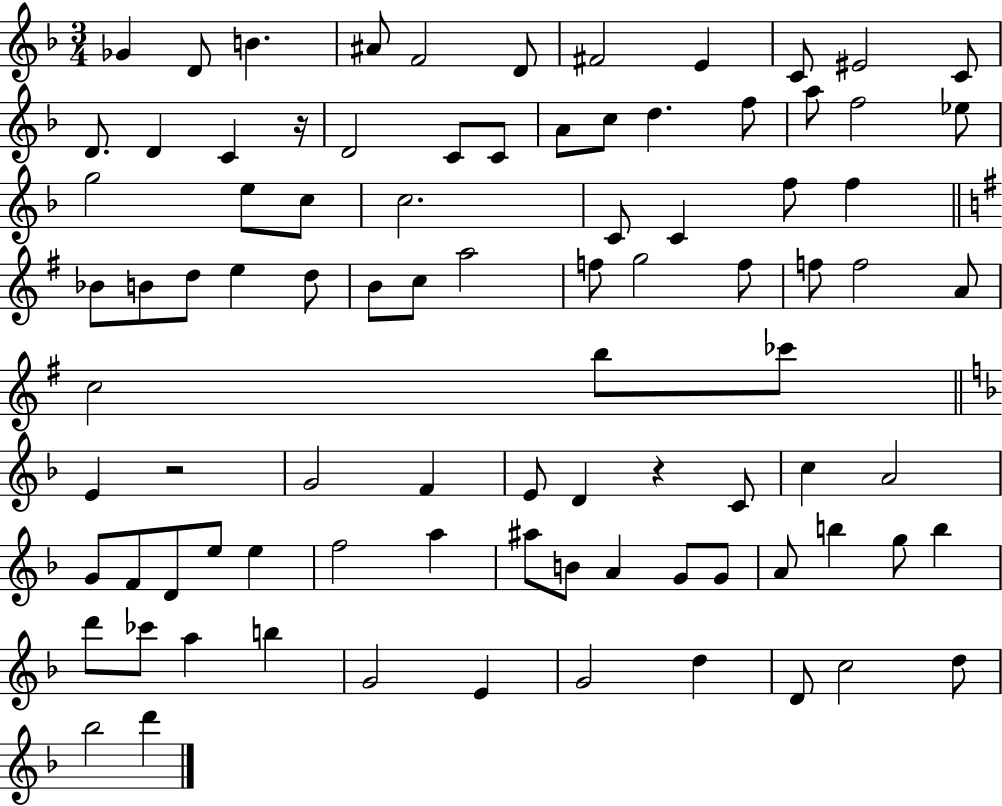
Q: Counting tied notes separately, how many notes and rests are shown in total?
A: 89